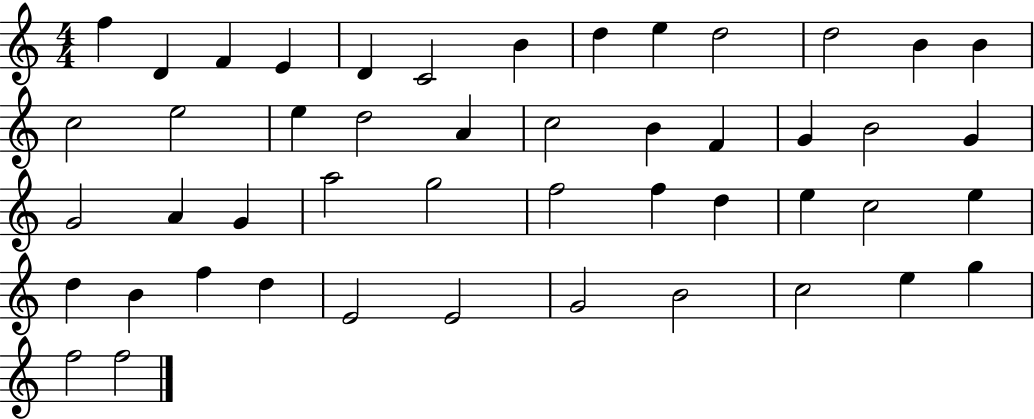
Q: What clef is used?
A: treble